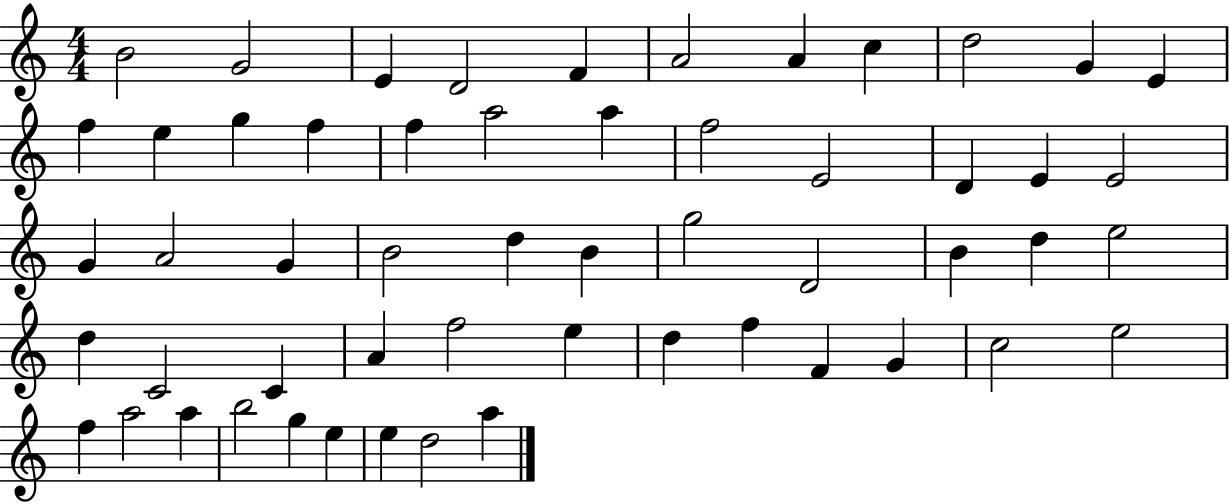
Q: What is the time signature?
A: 4/4